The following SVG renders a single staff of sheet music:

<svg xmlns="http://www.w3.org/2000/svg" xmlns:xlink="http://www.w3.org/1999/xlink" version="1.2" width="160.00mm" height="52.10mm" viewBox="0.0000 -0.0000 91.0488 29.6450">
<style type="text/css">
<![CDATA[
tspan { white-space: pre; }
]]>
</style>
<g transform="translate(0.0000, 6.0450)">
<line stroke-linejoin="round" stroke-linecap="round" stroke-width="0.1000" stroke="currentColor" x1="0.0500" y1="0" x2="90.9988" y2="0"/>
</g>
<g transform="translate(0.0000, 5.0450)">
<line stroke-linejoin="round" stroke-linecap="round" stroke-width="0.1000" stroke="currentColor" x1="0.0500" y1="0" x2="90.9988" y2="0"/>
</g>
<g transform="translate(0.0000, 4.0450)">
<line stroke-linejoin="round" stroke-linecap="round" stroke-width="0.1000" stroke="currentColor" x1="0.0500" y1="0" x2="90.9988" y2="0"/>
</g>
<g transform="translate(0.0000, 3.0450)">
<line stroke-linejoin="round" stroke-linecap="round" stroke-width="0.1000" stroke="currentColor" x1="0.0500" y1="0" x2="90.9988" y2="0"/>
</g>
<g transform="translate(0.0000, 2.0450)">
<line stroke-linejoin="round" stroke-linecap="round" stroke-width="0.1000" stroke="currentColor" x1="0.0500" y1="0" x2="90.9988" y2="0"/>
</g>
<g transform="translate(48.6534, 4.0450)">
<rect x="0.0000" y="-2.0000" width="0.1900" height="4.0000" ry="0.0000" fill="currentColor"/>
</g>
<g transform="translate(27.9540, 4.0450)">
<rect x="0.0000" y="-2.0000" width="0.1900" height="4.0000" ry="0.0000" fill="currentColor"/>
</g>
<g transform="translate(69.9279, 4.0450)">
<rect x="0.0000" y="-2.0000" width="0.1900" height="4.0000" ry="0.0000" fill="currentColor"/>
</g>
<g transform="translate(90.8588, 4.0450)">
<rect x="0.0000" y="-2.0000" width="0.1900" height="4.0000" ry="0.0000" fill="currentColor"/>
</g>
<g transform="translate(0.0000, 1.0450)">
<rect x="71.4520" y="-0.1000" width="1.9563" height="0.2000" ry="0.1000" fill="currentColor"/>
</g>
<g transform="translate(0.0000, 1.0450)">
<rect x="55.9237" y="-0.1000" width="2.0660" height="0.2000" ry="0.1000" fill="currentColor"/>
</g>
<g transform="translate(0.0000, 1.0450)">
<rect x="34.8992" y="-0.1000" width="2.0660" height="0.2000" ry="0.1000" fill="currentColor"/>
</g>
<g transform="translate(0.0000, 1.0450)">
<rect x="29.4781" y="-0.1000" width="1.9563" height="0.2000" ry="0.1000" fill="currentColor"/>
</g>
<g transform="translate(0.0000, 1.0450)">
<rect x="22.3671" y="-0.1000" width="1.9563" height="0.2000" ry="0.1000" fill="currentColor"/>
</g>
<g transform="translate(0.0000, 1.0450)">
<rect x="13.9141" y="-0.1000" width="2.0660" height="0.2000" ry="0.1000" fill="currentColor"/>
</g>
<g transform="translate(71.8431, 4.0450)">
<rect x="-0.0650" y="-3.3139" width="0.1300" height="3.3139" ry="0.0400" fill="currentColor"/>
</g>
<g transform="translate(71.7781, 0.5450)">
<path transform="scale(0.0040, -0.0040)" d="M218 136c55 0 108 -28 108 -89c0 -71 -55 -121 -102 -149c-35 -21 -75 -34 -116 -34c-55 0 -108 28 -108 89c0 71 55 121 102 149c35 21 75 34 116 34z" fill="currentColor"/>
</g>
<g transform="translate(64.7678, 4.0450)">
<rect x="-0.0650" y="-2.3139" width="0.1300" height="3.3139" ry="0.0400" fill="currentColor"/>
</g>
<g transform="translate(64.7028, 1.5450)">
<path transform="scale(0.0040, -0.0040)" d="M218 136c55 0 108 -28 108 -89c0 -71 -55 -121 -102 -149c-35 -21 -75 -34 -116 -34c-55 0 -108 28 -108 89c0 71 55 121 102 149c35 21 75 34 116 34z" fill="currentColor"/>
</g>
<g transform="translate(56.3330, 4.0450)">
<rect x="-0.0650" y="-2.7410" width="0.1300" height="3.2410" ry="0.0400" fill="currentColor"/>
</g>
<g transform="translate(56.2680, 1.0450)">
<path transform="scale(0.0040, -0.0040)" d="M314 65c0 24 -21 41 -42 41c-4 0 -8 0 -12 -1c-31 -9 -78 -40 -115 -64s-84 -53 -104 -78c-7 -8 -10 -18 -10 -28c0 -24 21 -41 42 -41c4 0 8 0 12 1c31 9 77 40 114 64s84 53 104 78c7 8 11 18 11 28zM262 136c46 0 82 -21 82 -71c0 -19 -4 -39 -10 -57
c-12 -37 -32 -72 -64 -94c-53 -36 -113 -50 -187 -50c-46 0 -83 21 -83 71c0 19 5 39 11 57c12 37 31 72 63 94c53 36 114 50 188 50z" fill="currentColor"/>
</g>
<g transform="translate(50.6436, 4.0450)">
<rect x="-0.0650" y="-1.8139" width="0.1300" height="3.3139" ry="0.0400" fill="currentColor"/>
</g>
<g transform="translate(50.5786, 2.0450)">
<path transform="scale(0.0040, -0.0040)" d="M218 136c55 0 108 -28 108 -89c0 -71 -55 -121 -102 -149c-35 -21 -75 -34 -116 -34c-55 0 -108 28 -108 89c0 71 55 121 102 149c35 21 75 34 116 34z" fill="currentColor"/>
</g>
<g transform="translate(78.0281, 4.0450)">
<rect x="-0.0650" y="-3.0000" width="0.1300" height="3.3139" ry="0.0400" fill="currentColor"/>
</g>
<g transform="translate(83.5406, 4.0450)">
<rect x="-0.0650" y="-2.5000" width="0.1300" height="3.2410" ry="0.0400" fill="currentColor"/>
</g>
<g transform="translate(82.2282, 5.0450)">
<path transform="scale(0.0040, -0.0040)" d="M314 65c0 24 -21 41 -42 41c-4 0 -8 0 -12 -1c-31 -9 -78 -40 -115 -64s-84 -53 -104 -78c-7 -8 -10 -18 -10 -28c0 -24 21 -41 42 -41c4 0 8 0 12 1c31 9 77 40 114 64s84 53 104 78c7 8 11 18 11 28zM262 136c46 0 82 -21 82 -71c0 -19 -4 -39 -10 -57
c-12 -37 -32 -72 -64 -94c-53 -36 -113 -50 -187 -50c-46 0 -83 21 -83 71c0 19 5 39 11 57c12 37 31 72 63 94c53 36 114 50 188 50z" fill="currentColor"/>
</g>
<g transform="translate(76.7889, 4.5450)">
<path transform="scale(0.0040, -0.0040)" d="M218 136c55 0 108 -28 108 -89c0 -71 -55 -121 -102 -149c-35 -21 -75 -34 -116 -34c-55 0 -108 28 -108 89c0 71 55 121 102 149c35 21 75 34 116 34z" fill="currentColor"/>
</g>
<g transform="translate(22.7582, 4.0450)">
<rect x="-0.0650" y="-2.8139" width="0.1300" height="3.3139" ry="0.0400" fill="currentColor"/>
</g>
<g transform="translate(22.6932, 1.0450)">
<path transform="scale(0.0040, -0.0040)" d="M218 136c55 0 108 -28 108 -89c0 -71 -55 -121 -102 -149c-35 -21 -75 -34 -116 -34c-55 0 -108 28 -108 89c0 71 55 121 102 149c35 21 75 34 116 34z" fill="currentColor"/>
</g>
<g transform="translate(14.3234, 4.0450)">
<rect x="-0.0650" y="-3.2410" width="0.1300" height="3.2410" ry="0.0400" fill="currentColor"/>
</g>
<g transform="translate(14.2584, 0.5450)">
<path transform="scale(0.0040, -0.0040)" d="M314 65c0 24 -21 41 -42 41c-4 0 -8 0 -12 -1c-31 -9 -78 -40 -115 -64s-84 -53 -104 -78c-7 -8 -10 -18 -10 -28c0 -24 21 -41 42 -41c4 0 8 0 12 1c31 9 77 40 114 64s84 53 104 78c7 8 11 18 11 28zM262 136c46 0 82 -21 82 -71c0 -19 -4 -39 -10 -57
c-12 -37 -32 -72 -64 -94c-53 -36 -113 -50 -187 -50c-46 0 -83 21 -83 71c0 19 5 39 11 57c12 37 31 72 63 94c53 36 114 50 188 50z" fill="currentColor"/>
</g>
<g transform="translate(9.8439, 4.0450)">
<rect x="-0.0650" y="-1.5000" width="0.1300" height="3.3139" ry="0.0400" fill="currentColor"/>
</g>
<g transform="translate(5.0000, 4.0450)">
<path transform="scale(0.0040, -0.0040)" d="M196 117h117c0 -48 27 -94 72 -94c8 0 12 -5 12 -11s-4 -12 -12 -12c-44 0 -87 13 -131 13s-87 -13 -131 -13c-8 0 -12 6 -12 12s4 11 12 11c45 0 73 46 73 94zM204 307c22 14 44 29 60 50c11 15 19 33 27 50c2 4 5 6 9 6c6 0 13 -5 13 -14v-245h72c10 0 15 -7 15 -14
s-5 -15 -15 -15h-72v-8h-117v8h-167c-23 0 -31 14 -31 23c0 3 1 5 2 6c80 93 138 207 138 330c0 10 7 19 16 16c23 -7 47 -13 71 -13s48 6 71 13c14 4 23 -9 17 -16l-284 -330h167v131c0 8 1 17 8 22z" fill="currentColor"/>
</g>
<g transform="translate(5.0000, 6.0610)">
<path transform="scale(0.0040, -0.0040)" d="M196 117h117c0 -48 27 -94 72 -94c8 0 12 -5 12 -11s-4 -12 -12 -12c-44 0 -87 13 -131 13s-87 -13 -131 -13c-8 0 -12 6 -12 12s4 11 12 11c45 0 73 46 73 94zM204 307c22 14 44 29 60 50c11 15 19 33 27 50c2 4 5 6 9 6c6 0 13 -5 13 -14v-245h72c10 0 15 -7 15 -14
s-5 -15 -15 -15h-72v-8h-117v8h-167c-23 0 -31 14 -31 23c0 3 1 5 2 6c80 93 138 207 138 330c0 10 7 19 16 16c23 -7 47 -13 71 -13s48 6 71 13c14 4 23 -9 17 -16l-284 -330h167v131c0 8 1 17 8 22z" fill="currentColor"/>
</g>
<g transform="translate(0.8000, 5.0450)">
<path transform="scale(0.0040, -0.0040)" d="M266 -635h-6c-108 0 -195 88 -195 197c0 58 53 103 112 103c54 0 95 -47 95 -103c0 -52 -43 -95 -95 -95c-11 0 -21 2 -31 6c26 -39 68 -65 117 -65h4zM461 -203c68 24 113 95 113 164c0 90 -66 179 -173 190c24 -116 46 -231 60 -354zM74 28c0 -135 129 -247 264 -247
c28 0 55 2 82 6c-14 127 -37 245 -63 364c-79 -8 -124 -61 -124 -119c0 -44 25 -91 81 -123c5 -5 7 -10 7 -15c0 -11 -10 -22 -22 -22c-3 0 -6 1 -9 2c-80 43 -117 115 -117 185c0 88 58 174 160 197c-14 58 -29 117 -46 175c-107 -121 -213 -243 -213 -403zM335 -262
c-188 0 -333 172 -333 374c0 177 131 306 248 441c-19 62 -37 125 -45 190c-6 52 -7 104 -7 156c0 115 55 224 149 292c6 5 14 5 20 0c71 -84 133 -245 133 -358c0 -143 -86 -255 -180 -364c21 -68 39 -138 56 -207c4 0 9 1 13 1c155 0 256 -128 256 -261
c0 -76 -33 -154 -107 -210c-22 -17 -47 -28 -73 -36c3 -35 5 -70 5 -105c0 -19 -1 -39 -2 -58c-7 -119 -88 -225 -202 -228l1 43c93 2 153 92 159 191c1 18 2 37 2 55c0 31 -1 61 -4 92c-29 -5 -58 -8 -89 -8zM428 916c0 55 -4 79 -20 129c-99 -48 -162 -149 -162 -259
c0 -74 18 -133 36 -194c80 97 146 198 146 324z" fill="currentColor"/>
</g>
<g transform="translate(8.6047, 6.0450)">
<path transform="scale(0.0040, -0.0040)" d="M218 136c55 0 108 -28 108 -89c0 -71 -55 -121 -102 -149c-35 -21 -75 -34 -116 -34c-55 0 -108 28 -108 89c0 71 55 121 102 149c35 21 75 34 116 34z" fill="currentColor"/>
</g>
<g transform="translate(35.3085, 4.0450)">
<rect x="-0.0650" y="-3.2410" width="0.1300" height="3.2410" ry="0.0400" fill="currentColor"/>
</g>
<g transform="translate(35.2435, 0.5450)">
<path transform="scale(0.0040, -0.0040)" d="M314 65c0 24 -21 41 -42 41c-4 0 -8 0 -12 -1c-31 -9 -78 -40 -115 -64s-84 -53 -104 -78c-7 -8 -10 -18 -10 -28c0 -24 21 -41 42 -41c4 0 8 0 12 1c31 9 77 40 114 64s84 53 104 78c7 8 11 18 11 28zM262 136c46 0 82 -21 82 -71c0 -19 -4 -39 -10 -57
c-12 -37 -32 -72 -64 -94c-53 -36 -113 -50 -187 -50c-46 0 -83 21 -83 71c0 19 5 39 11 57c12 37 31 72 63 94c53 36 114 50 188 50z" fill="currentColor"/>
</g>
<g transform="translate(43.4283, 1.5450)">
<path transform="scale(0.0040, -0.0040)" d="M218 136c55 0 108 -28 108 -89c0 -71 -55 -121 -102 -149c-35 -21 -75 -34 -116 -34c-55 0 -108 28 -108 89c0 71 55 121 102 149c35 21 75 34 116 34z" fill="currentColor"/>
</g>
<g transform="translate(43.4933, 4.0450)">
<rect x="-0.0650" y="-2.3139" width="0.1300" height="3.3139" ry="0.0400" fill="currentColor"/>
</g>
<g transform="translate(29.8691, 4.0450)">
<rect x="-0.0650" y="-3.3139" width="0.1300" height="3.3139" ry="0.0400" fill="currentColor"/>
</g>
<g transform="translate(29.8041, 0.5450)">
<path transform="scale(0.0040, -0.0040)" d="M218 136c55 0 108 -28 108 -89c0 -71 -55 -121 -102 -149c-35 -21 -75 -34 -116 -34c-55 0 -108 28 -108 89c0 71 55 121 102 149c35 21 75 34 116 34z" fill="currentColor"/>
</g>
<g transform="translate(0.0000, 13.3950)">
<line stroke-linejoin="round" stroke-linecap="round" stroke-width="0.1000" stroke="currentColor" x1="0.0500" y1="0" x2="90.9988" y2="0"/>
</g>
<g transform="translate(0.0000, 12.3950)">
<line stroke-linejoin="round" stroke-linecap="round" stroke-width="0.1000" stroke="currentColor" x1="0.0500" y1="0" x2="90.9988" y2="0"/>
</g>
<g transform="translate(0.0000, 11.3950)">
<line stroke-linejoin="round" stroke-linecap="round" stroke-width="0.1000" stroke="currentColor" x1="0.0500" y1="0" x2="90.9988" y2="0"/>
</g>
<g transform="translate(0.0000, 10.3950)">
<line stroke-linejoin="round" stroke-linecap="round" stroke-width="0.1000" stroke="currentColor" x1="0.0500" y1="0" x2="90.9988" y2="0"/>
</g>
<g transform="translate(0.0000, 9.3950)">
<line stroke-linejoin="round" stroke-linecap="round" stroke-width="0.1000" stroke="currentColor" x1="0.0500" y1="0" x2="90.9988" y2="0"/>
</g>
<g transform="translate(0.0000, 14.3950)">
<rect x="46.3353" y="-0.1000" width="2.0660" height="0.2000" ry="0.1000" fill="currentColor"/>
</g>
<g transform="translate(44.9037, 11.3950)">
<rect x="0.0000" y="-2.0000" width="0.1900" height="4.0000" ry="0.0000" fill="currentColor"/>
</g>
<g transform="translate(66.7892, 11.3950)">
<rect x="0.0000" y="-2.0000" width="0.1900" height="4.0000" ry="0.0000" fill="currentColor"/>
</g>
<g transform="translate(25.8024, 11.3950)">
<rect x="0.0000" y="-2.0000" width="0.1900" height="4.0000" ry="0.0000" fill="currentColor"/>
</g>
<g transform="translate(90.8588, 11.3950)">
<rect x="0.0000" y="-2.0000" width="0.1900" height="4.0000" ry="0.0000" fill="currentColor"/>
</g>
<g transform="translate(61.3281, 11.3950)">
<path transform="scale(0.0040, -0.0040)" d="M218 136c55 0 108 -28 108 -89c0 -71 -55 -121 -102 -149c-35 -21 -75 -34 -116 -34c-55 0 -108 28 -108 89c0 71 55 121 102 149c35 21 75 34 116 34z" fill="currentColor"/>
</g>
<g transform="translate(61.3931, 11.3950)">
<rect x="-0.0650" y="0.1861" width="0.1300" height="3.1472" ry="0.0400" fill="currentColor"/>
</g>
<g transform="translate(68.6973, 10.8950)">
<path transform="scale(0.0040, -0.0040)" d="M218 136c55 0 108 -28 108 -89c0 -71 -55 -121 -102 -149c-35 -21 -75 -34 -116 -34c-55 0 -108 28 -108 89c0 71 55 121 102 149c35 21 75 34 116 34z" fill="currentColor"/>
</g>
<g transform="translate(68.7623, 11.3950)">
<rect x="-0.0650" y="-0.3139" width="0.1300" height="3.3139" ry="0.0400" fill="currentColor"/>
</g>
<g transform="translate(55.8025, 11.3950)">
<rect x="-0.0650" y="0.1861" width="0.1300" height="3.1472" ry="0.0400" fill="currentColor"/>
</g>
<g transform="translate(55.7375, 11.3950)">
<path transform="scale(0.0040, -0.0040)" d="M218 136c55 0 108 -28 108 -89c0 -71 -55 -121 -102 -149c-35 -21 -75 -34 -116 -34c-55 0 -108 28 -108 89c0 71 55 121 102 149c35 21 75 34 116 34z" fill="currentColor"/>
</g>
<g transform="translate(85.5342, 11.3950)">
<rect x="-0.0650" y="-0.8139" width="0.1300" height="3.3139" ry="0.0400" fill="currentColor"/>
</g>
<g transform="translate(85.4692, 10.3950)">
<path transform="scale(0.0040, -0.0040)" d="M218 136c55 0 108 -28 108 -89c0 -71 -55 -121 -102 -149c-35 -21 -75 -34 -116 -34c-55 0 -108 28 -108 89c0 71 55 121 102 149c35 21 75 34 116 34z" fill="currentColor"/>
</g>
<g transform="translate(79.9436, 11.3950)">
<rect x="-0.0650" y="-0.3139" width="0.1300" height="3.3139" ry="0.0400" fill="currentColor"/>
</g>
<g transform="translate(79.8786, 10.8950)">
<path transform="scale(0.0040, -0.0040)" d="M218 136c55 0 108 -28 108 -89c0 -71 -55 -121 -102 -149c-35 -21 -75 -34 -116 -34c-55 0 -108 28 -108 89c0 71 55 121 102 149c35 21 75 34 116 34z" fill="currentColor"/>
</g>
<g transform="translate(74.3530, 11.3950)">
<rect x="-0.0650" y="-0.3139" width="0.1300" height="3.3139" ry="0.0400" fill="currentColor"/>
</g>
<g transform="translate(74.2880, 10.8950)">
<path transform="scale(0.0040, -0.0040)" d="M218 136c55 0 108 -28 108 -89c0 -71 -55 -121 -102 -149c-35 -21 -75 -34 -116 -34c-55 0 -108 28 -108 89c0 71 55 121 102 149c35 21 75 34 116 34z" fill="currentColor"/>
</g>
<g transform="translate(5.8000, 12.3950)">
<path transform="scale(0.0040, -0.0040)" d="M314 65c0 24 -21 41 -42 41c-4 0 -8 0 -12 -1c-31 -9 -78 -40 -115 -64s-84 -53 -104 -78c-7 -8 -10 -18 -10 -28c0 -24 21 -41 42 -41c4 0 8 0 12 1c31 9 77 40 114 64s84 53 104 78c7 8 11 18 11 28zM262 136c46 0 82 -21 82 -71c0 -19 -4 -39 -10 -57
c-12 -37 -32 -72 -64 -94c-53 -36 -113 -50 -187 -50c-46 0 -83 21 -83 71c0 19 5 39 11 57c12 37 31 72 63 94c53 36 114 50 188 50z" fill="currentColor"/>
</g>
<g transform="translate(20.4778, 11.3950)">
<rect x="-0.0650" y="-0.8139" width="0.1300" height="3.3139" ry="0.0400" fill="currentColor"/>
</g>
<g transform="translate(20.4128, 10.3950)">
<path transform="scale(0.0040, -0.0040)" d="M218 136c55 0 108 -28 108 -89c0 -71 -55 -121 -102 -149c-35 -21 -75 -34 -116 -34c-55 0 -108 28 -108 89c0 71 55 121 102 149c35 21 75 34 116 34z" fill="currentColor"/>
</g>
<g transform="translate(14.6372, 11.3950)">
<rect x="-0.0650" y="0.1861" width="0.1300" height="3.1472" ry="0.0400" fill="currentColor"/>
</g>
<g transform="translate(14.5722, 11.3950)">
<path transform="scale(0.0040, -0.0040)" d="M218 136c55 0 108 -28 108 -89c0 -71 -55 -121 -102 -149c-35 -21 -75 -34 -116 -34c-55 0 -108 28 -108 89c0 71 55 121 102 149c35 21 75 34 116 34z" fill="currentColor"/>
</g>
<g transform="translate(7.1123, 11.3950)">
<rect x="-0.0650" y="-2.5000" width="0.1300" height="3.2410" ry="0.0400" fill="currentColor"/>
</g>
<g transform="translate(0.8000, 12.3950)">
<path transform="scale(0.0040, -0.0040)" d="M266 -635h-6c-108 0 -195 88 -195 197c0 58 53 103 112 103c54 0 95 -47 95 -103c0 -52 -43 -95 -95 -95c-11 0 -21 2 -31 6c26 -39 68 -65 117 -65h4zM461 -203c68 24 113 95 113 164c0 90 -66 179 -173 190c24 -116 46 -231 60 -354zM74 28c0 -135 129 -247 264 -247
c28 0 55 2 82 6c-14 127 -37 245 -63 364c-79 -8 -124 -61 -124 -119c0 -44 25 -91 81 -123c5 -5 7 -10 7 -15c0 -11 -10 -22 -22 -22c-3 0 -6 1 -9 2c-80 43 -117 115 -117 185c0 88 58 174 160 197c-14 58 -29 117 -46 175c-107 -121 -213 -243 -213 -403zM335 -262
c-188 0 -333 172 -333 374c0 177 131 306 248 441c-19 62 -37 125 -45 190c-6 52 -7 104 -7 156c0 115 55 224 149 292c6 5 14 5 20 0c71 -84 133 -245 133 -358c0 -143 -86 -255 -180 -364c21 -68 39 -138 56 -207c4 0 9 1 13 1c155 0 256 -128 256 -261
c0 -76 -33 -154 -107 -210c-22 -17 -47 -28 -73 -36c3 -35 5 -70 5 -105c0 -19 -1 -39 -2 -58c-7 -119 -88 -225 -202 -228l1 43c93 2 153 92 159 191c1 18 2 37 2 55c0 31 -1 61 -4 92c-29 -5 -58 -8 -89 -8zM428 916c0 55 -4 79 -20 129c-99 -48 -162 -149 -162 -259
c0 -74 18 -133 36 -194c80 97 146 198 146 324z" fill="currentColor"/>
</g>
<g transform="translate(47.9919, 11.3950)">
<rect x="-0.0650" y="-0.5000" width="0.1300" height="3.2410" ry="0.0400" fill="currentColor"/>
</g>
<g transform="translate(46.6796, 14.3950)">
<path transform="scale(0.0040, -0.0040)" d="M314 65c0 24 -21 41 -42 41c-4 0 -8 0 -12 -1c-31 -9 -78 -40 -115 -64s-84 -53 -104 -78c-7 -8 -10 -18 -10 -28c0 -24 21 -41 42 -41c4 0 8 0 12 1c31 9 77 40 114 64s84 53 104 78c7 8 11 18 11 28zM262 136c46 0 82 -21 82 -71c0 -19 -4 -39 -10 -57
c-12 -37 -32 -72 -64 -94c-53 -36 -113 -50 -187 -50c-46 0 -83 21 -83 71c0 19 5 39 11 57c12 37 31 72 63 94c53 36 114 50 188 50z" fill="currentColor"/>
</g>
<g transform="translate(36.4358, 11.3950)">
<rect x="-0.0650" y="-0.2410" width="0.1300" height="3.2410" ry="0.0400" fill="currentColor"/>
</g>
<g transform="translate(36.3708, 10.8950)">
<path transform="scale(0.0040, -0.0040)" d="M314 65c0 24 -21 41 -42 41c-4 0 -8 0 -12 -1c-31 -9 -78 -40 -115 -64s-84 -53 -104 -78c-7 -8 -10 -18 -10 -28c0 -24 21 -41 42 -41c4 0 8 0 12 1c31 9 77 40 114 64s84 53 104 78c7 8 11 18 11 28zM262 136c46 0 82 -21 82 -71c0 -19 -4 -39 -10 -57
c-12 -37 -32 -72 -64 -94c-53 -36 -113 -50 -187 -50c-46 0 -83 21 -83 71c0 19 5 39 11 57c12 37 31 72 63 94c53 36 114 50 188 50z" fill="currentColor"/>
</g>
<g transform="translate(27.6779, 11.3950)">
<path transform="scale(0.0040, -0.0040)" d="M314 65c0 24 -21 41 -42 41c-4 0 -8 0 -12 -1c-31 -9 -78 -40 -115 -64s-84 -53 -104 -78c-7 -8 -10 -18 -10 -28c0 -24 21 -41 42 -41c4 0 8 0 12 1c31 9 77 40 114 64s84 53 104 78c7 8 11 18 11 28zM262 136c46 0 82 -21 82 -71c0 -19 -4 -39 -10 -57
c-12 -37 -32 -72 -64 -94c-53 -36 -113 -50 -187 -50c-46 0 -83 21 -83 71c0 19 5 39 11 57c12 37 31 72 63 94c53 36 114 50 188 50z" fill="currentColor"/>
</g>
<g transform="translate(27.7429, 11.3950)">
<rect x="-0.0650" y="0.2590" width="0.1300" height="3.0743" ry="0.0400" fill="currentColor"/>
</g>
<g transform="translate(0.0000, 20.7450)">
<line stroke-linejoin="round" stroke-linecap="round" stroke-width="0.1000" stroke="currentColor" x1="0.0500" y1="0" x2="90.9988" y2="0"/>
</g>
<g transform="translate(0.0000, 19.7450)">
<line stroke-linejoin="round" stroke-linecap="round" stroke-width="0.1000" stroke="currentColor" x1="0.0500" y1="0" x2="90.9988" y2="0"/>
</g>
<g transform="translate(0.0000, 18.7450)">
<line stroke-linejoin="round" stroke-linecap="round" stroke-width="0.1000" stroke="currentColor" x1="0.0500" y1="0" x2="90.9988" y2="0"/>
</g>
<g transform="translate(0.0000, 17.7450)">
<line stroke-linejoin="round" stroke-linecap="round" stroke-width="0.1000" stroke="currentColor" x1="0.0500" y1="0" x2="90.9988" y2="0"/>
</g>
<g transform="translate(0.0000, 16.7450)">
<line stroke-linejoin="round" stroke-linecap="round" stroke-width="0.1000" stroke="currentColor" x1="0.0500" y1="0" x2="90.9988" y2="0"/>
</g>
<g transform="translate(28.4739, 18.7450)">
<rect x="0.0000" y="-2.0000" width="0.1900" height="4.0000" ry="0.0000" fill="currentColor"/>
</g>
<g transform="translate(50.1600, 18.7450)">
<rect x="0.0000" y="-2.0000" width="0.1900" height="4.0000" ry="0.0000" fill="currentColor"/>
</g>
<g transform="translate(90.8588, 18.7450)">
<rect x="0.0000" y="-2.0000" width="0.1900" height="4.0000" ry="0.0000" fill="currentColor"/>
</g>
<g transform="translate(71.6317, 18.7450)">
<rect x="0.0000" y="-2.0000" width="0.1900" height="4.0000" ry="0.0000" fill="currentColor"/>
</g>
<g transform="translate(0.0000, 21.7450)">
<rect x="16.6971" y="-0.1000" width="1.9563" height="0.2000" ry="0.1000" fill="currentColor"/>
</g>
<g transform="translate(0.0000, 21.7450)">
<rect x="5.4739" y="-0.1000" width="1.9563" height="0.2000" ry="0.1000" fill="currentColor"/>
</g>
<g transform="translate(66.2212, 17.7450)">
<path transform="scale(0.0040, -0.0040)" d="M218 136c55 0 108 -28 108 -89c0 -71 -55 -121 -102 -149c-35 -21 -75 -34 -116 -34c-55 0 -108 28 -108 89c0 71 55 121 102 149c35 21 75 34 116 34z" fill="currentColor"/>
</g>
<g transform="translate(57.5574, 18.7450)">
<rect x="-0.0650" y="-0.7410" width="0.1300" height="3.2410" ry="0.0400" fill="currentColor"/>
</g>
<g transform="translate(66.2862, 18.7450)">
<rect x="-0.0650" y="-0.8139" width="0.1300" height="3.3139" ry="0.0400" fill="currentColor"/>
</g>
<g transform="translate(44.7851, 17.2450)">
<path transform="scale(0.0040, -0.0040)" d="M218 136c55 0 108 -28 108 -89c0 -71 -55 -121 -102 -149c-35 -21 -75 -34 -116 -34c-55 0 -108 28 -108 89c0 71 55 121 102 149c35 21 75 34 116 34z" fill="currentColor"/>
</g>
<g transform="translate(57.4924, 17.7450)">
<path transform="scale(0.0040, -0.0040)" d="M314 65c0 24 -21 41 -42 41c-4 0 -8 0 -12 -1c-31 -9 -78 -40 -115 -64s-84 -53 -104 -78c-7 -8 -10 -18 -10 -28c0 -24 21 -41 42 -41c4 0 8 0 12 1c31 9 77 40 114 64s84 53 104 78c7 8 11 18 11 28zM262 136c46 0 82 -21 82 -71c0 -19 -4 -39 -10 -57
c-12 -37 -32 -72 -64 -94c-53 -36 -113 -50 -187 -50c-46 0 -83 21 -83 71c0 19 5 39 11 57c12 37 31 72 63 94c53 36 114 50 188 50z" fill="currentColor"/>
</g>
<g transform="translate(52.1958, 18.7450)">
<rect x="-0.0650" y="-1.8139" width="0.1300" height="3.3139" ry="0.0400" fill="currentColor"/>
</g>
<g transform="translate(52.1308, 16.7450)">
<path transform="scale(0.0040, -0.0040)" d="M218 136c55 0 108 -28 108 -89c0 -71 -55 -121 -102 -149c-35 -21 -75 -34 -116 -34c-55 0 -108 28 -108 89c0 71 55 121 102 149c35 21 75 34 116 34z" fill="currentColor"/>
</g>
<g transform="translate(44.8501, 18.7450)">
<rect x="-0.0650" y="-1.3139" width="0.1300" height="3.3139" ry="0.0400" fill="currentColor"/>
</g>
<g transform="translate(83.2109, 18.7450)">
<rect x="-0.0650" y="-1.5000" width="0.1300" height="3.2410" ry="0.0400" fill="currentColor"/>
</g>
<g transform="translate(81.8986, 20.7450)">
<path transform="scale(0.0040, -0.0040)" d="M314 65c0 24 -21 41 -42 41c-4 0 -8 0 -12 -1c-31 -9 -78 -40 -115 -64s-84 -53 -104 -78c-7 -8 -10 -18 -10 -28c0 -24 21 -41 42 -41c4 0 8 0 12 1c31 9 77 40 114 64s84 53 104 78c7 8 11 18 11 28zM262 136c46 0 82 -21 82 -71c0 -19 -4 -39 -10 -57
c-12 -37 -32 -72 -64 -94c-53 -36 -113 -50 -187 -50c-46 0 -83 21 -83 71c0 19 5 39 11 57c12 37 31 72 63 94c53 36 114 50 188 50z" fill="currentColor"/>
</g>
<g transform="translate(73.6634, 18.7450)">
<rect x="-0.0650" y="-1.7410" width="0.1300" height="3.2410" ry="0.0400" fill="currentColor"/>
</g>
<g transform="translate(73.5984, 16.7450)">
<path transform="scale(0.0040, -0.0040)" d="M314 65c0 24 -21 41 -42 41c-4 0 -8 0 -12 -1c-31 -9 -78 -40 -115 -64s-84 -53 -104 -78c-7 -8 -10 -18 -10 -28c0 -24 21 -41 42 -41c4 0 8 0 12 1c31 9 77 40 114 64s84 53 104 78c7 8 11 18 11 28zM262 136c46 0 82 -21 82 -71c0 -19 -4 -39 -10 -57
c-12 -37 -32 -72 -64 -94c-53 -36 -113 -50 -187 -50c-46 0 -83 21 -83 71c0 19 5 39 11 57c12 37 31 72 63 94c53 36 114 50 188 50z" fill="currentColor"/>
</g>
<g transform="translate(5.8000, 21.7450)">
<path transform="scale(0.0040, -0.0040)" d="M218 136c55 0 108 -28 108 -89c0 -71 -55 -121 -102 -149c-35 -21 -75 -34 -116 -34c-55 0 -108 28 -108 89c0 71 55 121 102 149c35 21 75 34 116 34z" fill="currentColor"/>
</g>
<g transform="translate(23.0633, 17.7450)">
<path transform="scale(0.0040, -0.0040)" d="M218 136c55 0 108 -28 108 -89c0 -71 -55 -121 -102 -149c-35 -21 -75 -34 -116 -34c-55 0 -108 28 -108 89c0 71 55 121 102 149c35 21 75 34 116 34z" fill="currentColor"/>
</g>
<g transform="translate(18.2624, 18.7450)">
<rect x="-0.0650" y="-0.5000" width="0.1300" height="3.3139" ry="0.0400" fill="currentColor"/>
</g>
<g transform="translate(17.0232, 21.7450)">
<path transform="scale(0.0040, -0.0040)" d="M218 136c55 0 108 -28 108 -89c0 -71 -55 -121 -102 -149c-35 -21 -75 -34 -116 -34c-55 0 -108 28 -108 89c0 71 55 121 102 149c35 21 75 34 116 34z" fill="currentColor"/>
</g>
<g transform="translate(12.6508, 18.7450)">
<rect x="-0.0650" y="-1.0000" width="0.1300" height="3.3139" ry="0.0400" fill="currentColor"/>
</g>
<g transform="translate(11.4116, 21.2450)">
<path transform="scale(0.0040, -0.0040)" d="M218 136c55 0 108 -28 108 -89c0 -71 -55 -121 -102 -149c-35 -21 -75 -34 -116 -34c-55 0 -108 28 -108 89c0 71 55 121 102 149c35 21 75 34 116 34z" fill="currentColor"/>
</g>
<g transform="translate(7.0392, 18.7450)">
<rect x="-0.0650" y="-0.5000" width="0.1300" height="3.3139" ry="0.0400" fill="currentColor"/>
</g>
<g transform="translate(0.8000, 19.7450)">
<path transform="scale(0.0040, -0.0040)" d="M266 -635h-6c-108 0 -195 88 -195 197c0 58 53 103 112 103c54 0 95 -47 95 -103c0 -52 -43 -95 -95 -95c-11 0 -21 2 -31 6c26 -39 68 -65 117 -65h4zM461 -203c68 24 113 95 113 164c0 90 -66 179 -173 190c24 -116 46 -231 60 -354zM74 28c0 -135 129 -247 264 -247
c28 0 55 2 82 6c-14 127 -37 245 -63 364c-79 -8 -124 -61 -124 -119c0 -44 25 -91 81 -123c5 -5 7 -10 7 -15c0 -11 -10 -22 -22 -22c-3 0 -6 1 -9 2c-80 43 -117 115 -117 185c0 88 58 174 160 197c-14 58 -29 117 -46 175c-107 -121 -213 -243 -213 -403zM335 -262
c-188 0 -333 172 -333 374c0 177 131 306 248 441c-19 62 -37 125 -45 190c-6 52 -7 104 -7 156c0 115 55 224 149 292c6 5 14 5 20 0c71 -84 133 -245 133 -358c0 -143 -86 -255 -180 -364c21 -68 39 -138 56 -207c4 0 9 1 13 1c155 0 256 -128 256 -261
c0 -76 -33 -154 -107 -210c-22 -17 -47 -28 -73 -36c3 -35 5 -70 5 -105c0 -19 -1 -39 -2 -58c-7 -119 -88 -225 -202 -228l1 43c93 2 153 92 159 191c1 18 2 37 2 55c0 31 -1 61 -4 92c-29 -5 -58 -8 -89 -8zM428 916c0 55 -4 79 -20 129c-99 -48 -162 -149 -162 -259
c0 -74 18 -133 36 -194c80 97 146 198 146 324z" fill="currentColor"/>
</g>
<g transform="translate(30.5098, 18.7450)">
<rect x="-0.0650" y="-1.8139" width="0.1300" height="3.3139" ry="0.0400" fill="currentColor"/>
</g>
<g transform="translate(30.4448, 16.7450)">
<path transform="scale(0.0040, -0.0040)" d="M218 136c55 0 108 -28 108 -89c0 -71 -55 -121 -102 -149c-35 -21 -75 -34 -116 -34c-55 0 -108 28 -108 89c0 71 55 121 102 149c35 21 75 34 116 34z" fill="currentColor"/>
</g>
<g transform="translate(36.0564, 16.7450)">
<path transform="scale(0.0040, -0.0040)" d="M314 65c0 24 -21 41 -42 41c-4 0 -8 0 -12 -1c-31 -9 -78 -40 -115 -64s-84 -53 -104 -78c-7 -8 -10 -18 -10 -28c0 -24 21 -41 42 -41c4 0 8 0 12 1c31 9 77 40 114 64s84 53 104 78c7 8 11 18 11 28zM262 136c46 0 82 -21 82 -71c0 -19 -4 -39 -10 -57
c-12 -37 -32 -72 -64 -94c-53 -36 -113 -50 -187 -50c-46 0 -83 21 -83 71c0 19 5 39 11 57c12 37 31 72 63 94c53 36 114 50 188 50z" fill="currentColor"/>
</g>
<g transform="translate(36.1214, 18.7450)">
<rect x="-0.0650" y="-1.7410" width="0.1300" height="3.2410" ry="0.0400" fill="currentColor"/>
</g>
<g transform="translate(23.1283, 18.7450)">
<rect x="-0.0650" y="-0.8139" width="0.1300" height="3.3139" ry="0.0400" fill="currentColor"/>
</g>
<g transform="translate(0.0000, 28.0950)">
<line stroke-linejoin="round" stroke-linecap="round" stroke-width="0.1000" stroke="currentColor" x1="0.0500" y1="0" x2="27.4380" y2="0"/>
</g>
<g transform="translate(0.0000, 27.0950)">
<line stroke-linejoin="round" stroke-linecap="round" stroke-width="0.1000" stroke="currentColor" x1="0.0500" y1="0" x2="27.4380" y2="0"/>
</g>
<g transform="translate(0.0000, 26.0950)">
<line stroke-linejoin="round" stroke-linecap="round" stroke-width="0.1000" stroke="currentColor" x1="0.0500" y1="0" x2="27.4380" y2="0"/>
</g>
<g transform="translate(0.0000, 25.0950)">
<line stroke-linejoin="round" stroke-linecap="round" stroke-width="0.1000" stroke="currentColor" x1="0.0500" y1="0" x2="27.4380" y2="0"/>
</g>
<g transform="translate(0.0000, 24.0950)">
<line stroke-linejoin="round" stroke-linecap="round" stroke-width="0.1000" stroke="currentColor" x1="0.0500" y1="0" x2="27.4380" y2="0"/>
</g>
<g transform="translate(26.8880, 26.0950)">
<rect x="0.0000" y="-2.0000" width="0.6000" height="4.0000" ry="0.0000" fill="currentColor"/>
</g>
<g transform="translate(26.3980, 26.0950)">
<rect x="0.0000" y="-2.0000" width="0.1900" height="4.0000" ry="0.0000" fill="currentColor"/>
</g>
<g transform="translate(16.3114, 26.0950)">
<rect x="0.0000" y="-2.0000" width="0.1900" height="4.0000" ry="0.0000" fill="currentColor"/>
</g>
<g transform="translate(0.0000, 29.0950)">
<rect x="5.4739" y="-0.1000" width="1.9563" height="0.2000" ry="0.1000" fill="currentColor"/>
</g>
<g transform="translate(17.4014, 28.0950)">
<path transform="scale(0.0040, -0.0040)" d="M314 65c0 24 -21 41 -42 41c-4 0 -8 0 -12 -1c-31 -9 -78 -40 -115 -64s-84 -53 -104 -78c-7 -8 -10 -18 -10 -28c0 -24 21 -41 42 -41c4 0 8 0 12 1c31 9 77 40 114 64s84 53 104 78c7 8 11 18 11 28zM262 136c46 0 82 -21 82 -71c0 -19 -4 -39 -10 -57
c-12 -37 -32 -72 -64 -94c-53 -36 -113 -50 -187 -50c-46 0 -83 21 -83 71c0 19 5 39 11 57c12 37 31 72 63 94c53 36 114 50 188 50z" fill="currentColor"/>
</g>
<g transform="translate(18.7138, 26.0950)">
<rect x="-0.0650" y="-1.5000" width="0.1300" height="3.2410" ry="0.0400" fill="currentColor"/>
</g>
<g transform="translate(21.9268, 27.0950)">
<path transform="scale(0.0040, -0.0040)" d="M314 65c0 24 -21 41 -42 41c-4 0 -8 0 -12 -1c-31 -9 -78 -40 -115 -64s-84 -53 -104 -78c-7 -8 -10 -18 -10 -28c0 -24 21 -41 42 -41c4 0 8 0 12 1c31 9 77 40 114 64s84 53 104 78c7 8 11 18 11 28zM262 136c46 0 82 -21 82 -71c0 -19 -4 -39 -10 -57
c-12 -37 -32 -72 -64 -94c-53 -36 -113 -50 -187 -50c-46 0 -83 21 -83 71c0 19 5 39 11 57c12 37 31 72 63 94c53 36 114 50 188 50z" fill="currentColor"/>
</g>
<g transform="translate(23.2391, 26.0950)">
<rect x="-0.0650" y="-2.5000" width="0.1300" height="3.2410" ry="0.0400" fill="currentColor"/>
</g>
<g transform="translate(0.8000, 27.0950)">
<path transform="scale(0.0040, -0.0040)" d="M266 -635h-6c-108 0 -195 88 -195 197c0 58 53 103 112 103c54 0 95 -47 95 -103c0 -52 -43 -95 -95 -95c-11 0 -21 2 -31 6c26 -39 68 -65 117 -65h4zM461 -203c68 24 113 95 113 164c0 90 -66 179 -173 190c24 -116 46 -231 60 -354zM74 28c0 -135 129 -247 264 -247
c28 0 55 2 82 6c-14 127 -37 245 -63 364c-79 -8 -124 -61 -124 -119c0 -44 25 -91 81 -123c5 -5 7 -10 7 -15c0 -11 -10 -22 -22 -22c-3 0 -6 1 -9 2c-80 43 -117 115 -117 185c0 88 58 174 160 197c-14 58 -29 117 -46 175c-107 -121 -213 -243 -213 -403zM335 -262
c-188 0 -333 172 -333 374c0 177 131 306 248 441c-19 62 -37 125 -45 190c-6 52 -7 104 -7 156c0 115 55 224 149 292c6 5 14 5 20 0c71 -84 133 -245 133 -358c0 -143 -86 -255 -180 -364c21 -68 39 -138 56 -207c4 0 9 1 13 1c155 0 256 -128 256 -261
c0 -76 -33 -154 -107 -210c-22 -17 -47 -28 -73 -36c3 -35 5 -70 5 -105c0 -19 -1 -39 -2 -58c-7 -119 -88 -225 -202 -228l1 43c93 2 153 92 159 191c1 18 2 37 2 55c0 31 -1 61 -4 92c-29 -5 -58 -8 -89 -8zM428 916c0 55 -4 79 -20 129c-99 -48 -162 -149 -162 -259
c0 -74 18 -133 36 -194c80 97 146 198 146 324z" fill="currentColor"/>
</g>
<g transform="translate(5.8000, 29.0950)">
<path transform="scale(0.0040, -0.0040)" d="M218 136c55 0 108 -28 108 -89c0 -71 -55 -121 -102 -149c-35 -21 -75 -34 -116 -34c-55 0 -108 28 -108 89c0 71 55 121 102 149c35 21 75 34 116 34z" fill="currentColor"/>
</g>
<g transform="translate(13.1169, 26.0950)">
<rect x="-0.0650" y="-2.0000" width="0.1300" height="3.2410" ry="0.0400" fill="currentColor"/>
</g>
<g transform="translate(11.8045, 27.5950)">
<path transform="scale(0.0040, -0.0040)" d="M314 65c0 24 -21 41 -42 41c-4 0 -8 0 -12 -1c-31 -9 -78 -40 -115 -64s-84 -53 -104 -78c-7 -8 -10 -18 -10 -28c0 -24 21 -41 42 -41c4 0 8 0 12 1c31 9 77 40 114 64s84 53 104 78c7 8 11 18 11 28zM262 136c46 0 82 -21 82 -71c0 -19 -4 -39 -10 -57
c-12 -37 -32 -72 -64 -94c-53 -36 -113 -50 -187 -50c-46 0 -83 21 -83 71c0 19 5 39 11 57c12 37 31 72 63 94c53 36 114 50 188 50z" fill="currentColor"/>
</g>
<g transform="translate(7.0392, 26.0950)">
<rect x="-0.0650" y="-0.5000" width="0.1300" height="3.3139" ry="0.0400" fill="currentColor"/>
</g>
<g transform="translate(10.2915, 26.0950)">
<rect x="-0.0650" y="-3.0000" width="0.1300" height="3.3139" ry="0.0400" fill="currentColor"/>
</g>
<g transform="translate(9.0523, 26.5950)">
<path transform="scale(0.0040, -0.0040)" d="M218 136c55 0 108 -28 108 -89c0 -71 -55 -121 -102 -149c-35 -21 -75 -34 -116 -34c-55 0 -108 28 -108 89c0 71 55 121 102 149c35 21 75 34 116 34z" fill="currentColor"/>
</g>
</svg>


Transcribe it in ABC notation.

X:1
T:
M:4/4
L:1/8
K:C
E2 b4 a2 | b2 b4 g2 | f2 a4 g2 | b2 A2 G4 |
G4 B2 d2 | B4 c4 | C4 B2 B2 | c2 c2 c2 d2 |
C2 D2 C2 d2 | f2 f4 e2 | f2 d4 d2 | f4 E4 |
C2 A2 F4 | E4 G4 |]